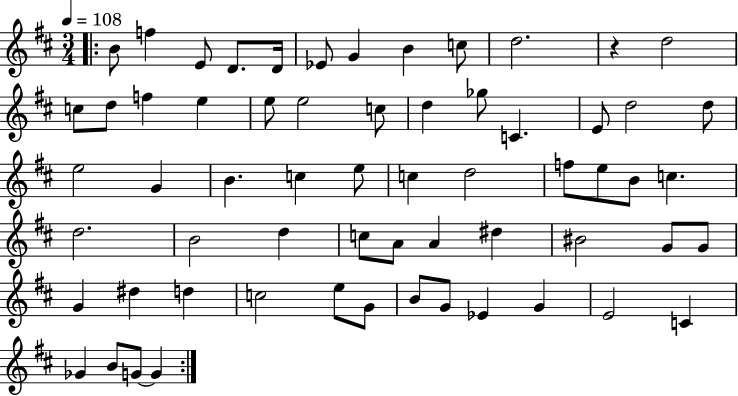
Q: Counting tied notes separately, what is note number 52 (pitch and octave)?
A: B4